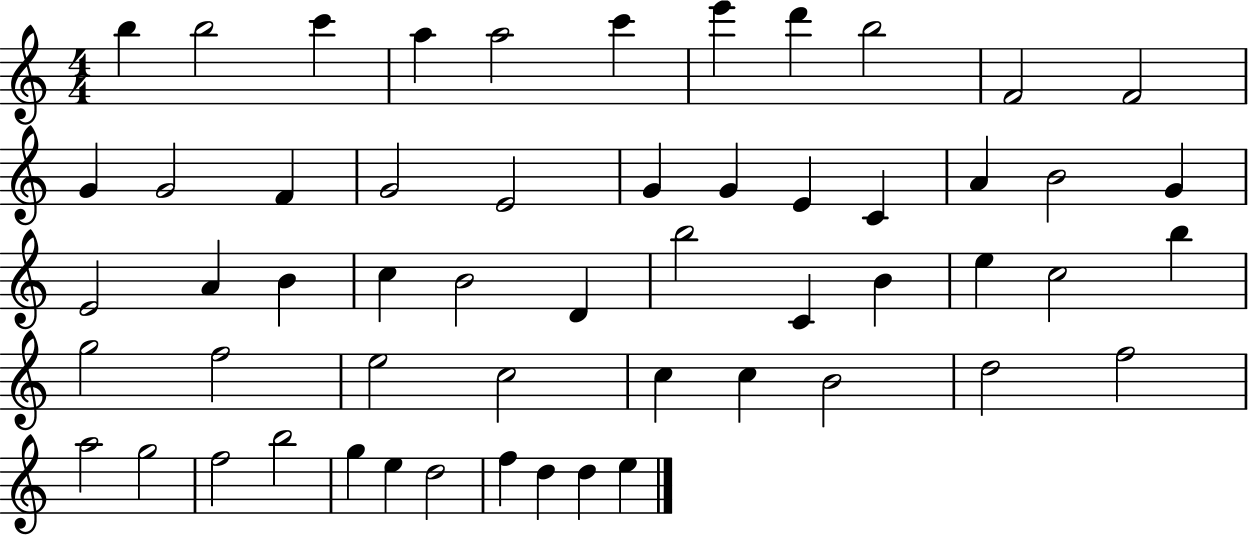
B5/q B5/h C6/q A5/q A5/h C6/q E6/q D6/q B5/h F4/h F4/h G4/q G4/h F4/q G4/h E4/h G4/q G4/q E4/q C4/q A4/q B4/h G4/q E4/h A4/q B4/q C5/q B4/h D4/q B5/h C4/q B4/q E5/q C5/h B5/q G5/h F5/h E5/h C5/h C5/q C5/q B4/h D5/h F5/h A5/h G5/h F5/h B5/h G5/q E5/q D5/h F5/q D5/q D5/q E5/q